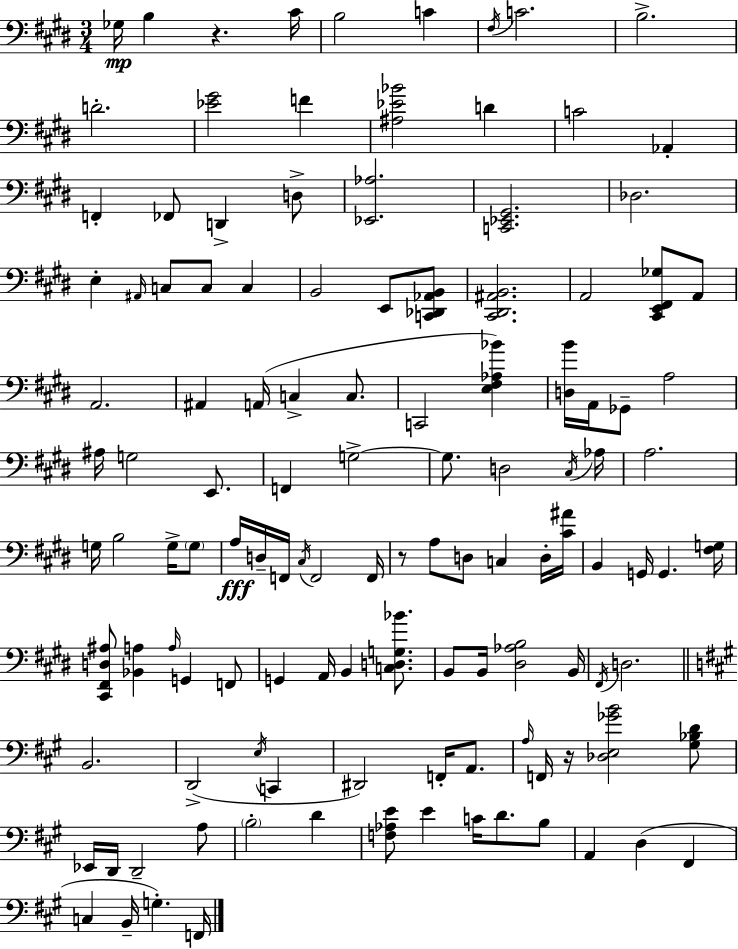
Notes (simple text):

Gb3/s B3/q R/q. C#4/s B3/h C4/q {F#3/s} C4/h. B3/h. D4/h. [Eb4,G#4]/h F4/q [A#3,Eb4,Bb4]/h D4/q C4/h Ab2/q F2/q Fb2/e D2/q D3/e [Eb2,Ab3]/h. [C2,Eb2,G#2]/h. Db3/h. E3/q {A#2/s} C3/e C3/e C3/q B2/h E2/e [C2,Db2,Ab2,B2]/e [C#2,D#2,A#2,B2]/h. A2/h [C#2,E2,F#2,Gb3]/e A2/e A2/h. A#2/q A2/s C3/q C3/e. C2/h [E3,F#3,Ab3,Bb4]/q [D3,B4]/s A2/s Gb2/e A3/h A#3/s G3/h E2/e. F2/q G3/h G3/e. D3/h {C#3/s} Ab3/s A3/h. G3/s B3/h G3/s G3/e A3/s D3/s F2/s {C#3/s} F2/h F2/s R/e A3/e D3/e C3/q D3/s [C#4,A#4]/s B2/q G2/s G2/q. [F#3,G3]/s [C#2,F#2,D3,A#3]/e [Bb2,A3]/q {A3/s} G2/q F2/e G2/q A2/s B2/q [C3,D3,G3,Bb4]/e. B2/e B2/s [D#3,Ab3,B3]/h B2/s {F#2/s} D3/h. B2/h. D2/h {E3/s} C2/q D#2/h F2/s A2/e. {A3/s} F2/s R/s [Db3,E3,Gb4,B4]/h [G#3,Bb3,D4]/e Eb2/s D2/s D2/h A3/e B3/h D4/q [F3,Ab3,E4]/e E4/q C4/s D4/e. B3/e A2/q D3/q F#2/q C3/q B2/s G3/q. F2/s